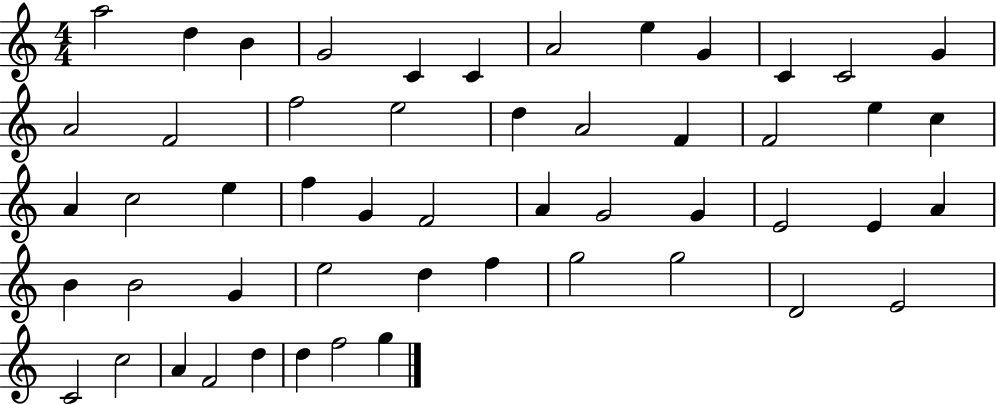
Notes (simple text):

A5/h D5/q B4/q G4/h C4/q C4/q A4/h E5/q G4/q C4/q C4/h G4/q A4/h F4/h F5/h E5/h D5/q A4/h F4/q F4/h E5/q C5/q A4/q C5/h E5/q F5/q G4/q F4/h A4/q G4/h G4/q E4/h E4/q A4/q B4/q B4/h G4/q E5/h D5/q F5/q G5/h G5/h D4/h E4/h C4/h C5/h A4/q F4/h D5/q D5/q F5/h G5/q